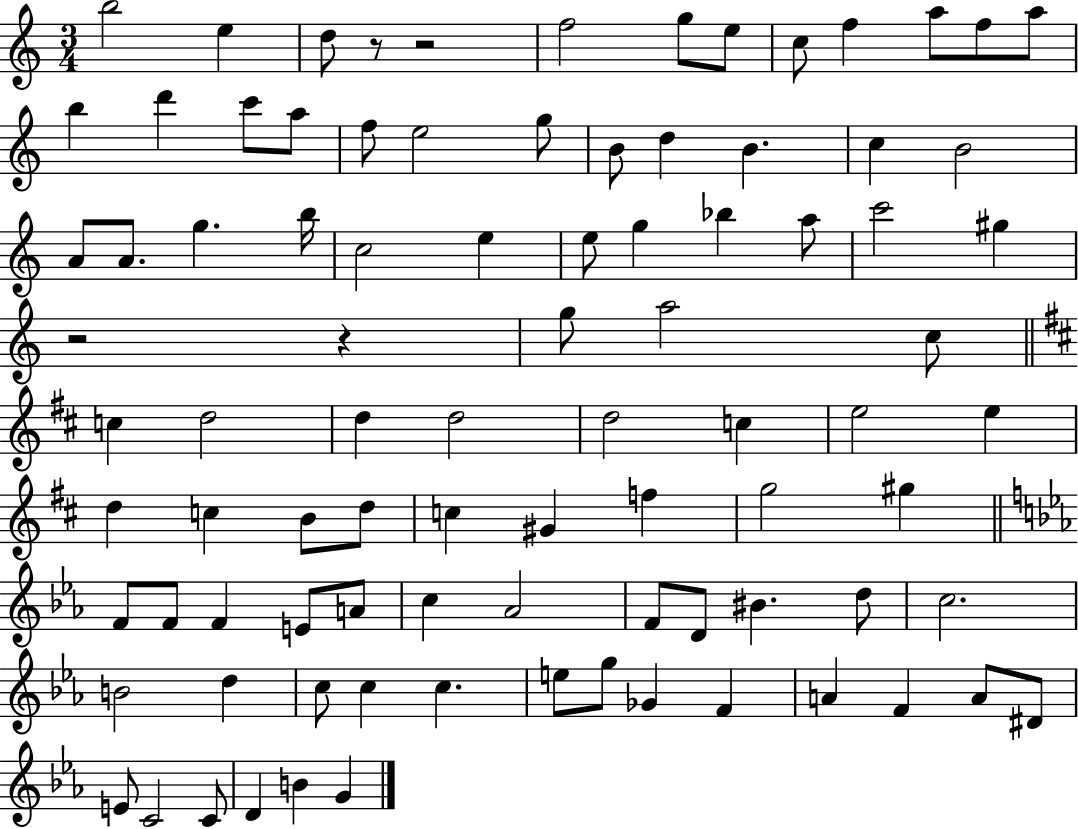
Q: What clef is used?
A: treble